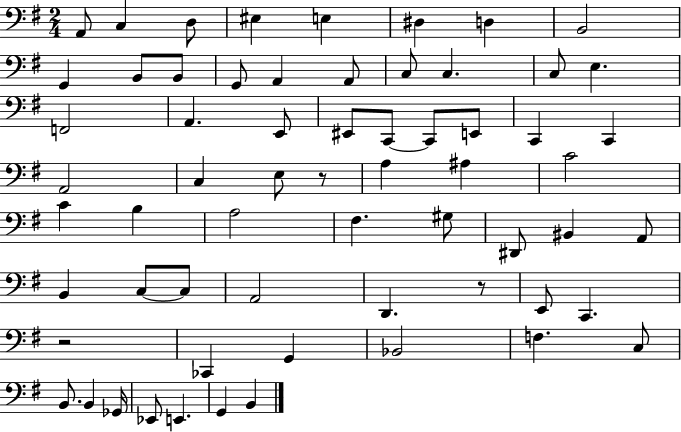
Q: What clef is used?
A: bass